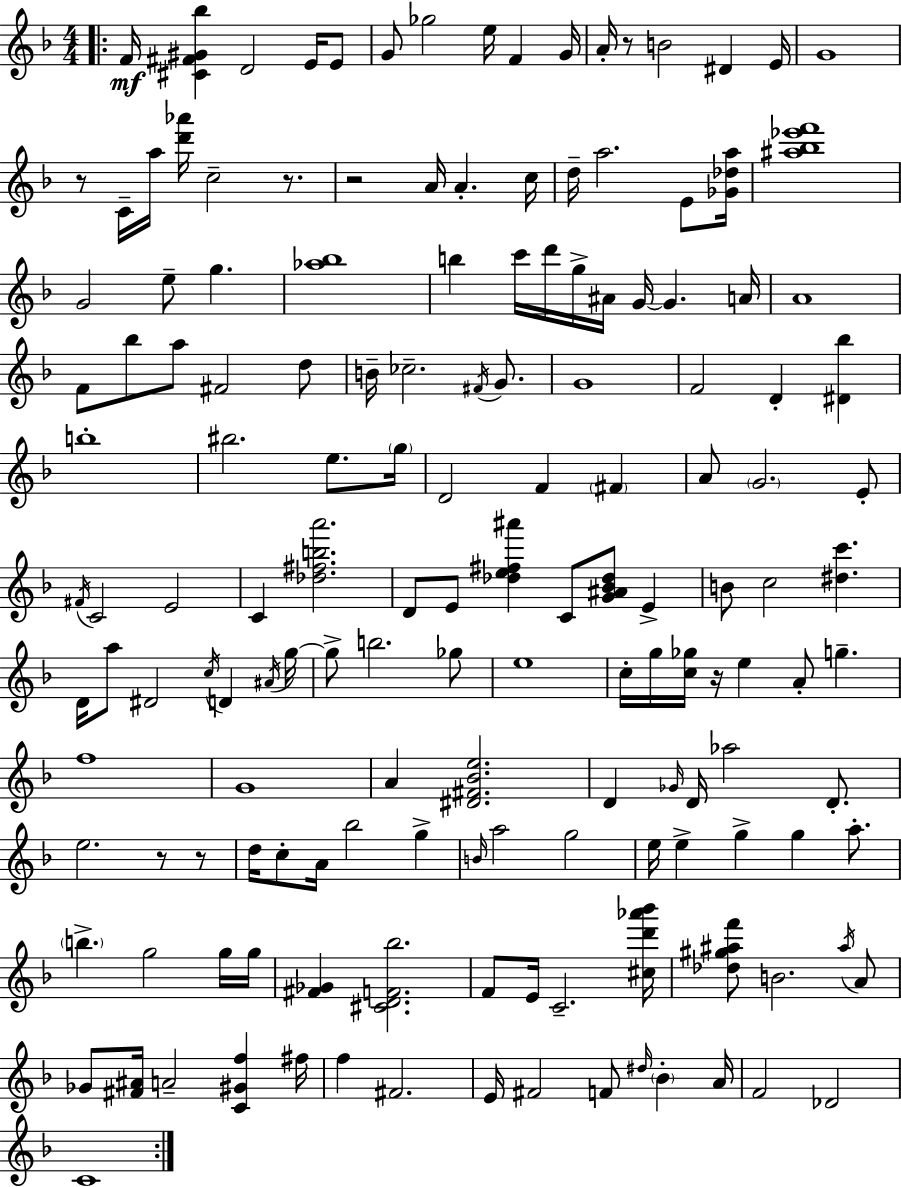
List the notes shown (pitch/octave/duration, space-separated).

F4/s [C#4,F#4,G#4,Bb5]/q D4/h E4/s E4/e G4/e Gb5/h E5/s F4/q G4/s A4/s R/e B4/h D#4/q E4/s G4/w R/e C4/s A5/s [D6,Ab6]/s C5/h R/e. R/h A4/s A4/q. C5/s D5/s A5/h. E4/e [Gb4,Db5,A5]/s [A#5,Bb5,Eb6,F6]/w G4/h E5/e G5/q. [Ab5,Bb5]/w B5/q C6/s D6/s G5/s A#4/s G4/s G4/q. A4/s A4/w F4/e Bb5/e A5/e F#4/h D5/e B4/s Cb5/h. {F#4/s} G4/e. G4/w F4/h D4/q [D#4,Bb5]/q B5/w B#5/h. E5/e. G5/s D4/h F4/q F#4/q A4/e G4/h. E4/e {F#4/s} C4/h E4/h C4/q [Db5,F#5,B5,A6]/h. D4/e E4/e [Db5,E5,F#5,A#6]/q C4/e [G4,A#4,Bb4,Db5]/e E4/q B4/e C5/h [D#5,C6]/q. D4/s A5/e D#4/h {C5/s} D4/q {A#4/s} G5/s G5/e B5/h. Gb5/e E5/w C5/s G5/s [C5,Gb5]/s R/s E5/q A4/e G5/q. F5/w G4/w A4/q [D#4,F#4,Bb4,E5]/h. D4/q {Gb4/s} D4/s Ab5/h D4/e. E5/h. R/e R/e D5/s C5/e A4/s Bb5/h G5/q {B4/s} A5/h G5/h E5/s E5/q G5/q G5/q A5/e. B5/q. G5/h G5/s G5/s [F#4,Gb4]/q [C#4,D4,F4,Bb5]/h. F4/e E4/s C4/h. [C#5,D6,Ab6,Bb6]/s [Db5,G#5,A#5,F6]/e B4/h. {A#5/s} A4/e Gb4/e [F#4,A#4]/s A4/h [C4,G#4,F5]/q F#5/s F5/q F#4/h. E4/s F#4/h F4/e {D#5/s} Bb4/q A4/s F4/h Db4/h C4/w